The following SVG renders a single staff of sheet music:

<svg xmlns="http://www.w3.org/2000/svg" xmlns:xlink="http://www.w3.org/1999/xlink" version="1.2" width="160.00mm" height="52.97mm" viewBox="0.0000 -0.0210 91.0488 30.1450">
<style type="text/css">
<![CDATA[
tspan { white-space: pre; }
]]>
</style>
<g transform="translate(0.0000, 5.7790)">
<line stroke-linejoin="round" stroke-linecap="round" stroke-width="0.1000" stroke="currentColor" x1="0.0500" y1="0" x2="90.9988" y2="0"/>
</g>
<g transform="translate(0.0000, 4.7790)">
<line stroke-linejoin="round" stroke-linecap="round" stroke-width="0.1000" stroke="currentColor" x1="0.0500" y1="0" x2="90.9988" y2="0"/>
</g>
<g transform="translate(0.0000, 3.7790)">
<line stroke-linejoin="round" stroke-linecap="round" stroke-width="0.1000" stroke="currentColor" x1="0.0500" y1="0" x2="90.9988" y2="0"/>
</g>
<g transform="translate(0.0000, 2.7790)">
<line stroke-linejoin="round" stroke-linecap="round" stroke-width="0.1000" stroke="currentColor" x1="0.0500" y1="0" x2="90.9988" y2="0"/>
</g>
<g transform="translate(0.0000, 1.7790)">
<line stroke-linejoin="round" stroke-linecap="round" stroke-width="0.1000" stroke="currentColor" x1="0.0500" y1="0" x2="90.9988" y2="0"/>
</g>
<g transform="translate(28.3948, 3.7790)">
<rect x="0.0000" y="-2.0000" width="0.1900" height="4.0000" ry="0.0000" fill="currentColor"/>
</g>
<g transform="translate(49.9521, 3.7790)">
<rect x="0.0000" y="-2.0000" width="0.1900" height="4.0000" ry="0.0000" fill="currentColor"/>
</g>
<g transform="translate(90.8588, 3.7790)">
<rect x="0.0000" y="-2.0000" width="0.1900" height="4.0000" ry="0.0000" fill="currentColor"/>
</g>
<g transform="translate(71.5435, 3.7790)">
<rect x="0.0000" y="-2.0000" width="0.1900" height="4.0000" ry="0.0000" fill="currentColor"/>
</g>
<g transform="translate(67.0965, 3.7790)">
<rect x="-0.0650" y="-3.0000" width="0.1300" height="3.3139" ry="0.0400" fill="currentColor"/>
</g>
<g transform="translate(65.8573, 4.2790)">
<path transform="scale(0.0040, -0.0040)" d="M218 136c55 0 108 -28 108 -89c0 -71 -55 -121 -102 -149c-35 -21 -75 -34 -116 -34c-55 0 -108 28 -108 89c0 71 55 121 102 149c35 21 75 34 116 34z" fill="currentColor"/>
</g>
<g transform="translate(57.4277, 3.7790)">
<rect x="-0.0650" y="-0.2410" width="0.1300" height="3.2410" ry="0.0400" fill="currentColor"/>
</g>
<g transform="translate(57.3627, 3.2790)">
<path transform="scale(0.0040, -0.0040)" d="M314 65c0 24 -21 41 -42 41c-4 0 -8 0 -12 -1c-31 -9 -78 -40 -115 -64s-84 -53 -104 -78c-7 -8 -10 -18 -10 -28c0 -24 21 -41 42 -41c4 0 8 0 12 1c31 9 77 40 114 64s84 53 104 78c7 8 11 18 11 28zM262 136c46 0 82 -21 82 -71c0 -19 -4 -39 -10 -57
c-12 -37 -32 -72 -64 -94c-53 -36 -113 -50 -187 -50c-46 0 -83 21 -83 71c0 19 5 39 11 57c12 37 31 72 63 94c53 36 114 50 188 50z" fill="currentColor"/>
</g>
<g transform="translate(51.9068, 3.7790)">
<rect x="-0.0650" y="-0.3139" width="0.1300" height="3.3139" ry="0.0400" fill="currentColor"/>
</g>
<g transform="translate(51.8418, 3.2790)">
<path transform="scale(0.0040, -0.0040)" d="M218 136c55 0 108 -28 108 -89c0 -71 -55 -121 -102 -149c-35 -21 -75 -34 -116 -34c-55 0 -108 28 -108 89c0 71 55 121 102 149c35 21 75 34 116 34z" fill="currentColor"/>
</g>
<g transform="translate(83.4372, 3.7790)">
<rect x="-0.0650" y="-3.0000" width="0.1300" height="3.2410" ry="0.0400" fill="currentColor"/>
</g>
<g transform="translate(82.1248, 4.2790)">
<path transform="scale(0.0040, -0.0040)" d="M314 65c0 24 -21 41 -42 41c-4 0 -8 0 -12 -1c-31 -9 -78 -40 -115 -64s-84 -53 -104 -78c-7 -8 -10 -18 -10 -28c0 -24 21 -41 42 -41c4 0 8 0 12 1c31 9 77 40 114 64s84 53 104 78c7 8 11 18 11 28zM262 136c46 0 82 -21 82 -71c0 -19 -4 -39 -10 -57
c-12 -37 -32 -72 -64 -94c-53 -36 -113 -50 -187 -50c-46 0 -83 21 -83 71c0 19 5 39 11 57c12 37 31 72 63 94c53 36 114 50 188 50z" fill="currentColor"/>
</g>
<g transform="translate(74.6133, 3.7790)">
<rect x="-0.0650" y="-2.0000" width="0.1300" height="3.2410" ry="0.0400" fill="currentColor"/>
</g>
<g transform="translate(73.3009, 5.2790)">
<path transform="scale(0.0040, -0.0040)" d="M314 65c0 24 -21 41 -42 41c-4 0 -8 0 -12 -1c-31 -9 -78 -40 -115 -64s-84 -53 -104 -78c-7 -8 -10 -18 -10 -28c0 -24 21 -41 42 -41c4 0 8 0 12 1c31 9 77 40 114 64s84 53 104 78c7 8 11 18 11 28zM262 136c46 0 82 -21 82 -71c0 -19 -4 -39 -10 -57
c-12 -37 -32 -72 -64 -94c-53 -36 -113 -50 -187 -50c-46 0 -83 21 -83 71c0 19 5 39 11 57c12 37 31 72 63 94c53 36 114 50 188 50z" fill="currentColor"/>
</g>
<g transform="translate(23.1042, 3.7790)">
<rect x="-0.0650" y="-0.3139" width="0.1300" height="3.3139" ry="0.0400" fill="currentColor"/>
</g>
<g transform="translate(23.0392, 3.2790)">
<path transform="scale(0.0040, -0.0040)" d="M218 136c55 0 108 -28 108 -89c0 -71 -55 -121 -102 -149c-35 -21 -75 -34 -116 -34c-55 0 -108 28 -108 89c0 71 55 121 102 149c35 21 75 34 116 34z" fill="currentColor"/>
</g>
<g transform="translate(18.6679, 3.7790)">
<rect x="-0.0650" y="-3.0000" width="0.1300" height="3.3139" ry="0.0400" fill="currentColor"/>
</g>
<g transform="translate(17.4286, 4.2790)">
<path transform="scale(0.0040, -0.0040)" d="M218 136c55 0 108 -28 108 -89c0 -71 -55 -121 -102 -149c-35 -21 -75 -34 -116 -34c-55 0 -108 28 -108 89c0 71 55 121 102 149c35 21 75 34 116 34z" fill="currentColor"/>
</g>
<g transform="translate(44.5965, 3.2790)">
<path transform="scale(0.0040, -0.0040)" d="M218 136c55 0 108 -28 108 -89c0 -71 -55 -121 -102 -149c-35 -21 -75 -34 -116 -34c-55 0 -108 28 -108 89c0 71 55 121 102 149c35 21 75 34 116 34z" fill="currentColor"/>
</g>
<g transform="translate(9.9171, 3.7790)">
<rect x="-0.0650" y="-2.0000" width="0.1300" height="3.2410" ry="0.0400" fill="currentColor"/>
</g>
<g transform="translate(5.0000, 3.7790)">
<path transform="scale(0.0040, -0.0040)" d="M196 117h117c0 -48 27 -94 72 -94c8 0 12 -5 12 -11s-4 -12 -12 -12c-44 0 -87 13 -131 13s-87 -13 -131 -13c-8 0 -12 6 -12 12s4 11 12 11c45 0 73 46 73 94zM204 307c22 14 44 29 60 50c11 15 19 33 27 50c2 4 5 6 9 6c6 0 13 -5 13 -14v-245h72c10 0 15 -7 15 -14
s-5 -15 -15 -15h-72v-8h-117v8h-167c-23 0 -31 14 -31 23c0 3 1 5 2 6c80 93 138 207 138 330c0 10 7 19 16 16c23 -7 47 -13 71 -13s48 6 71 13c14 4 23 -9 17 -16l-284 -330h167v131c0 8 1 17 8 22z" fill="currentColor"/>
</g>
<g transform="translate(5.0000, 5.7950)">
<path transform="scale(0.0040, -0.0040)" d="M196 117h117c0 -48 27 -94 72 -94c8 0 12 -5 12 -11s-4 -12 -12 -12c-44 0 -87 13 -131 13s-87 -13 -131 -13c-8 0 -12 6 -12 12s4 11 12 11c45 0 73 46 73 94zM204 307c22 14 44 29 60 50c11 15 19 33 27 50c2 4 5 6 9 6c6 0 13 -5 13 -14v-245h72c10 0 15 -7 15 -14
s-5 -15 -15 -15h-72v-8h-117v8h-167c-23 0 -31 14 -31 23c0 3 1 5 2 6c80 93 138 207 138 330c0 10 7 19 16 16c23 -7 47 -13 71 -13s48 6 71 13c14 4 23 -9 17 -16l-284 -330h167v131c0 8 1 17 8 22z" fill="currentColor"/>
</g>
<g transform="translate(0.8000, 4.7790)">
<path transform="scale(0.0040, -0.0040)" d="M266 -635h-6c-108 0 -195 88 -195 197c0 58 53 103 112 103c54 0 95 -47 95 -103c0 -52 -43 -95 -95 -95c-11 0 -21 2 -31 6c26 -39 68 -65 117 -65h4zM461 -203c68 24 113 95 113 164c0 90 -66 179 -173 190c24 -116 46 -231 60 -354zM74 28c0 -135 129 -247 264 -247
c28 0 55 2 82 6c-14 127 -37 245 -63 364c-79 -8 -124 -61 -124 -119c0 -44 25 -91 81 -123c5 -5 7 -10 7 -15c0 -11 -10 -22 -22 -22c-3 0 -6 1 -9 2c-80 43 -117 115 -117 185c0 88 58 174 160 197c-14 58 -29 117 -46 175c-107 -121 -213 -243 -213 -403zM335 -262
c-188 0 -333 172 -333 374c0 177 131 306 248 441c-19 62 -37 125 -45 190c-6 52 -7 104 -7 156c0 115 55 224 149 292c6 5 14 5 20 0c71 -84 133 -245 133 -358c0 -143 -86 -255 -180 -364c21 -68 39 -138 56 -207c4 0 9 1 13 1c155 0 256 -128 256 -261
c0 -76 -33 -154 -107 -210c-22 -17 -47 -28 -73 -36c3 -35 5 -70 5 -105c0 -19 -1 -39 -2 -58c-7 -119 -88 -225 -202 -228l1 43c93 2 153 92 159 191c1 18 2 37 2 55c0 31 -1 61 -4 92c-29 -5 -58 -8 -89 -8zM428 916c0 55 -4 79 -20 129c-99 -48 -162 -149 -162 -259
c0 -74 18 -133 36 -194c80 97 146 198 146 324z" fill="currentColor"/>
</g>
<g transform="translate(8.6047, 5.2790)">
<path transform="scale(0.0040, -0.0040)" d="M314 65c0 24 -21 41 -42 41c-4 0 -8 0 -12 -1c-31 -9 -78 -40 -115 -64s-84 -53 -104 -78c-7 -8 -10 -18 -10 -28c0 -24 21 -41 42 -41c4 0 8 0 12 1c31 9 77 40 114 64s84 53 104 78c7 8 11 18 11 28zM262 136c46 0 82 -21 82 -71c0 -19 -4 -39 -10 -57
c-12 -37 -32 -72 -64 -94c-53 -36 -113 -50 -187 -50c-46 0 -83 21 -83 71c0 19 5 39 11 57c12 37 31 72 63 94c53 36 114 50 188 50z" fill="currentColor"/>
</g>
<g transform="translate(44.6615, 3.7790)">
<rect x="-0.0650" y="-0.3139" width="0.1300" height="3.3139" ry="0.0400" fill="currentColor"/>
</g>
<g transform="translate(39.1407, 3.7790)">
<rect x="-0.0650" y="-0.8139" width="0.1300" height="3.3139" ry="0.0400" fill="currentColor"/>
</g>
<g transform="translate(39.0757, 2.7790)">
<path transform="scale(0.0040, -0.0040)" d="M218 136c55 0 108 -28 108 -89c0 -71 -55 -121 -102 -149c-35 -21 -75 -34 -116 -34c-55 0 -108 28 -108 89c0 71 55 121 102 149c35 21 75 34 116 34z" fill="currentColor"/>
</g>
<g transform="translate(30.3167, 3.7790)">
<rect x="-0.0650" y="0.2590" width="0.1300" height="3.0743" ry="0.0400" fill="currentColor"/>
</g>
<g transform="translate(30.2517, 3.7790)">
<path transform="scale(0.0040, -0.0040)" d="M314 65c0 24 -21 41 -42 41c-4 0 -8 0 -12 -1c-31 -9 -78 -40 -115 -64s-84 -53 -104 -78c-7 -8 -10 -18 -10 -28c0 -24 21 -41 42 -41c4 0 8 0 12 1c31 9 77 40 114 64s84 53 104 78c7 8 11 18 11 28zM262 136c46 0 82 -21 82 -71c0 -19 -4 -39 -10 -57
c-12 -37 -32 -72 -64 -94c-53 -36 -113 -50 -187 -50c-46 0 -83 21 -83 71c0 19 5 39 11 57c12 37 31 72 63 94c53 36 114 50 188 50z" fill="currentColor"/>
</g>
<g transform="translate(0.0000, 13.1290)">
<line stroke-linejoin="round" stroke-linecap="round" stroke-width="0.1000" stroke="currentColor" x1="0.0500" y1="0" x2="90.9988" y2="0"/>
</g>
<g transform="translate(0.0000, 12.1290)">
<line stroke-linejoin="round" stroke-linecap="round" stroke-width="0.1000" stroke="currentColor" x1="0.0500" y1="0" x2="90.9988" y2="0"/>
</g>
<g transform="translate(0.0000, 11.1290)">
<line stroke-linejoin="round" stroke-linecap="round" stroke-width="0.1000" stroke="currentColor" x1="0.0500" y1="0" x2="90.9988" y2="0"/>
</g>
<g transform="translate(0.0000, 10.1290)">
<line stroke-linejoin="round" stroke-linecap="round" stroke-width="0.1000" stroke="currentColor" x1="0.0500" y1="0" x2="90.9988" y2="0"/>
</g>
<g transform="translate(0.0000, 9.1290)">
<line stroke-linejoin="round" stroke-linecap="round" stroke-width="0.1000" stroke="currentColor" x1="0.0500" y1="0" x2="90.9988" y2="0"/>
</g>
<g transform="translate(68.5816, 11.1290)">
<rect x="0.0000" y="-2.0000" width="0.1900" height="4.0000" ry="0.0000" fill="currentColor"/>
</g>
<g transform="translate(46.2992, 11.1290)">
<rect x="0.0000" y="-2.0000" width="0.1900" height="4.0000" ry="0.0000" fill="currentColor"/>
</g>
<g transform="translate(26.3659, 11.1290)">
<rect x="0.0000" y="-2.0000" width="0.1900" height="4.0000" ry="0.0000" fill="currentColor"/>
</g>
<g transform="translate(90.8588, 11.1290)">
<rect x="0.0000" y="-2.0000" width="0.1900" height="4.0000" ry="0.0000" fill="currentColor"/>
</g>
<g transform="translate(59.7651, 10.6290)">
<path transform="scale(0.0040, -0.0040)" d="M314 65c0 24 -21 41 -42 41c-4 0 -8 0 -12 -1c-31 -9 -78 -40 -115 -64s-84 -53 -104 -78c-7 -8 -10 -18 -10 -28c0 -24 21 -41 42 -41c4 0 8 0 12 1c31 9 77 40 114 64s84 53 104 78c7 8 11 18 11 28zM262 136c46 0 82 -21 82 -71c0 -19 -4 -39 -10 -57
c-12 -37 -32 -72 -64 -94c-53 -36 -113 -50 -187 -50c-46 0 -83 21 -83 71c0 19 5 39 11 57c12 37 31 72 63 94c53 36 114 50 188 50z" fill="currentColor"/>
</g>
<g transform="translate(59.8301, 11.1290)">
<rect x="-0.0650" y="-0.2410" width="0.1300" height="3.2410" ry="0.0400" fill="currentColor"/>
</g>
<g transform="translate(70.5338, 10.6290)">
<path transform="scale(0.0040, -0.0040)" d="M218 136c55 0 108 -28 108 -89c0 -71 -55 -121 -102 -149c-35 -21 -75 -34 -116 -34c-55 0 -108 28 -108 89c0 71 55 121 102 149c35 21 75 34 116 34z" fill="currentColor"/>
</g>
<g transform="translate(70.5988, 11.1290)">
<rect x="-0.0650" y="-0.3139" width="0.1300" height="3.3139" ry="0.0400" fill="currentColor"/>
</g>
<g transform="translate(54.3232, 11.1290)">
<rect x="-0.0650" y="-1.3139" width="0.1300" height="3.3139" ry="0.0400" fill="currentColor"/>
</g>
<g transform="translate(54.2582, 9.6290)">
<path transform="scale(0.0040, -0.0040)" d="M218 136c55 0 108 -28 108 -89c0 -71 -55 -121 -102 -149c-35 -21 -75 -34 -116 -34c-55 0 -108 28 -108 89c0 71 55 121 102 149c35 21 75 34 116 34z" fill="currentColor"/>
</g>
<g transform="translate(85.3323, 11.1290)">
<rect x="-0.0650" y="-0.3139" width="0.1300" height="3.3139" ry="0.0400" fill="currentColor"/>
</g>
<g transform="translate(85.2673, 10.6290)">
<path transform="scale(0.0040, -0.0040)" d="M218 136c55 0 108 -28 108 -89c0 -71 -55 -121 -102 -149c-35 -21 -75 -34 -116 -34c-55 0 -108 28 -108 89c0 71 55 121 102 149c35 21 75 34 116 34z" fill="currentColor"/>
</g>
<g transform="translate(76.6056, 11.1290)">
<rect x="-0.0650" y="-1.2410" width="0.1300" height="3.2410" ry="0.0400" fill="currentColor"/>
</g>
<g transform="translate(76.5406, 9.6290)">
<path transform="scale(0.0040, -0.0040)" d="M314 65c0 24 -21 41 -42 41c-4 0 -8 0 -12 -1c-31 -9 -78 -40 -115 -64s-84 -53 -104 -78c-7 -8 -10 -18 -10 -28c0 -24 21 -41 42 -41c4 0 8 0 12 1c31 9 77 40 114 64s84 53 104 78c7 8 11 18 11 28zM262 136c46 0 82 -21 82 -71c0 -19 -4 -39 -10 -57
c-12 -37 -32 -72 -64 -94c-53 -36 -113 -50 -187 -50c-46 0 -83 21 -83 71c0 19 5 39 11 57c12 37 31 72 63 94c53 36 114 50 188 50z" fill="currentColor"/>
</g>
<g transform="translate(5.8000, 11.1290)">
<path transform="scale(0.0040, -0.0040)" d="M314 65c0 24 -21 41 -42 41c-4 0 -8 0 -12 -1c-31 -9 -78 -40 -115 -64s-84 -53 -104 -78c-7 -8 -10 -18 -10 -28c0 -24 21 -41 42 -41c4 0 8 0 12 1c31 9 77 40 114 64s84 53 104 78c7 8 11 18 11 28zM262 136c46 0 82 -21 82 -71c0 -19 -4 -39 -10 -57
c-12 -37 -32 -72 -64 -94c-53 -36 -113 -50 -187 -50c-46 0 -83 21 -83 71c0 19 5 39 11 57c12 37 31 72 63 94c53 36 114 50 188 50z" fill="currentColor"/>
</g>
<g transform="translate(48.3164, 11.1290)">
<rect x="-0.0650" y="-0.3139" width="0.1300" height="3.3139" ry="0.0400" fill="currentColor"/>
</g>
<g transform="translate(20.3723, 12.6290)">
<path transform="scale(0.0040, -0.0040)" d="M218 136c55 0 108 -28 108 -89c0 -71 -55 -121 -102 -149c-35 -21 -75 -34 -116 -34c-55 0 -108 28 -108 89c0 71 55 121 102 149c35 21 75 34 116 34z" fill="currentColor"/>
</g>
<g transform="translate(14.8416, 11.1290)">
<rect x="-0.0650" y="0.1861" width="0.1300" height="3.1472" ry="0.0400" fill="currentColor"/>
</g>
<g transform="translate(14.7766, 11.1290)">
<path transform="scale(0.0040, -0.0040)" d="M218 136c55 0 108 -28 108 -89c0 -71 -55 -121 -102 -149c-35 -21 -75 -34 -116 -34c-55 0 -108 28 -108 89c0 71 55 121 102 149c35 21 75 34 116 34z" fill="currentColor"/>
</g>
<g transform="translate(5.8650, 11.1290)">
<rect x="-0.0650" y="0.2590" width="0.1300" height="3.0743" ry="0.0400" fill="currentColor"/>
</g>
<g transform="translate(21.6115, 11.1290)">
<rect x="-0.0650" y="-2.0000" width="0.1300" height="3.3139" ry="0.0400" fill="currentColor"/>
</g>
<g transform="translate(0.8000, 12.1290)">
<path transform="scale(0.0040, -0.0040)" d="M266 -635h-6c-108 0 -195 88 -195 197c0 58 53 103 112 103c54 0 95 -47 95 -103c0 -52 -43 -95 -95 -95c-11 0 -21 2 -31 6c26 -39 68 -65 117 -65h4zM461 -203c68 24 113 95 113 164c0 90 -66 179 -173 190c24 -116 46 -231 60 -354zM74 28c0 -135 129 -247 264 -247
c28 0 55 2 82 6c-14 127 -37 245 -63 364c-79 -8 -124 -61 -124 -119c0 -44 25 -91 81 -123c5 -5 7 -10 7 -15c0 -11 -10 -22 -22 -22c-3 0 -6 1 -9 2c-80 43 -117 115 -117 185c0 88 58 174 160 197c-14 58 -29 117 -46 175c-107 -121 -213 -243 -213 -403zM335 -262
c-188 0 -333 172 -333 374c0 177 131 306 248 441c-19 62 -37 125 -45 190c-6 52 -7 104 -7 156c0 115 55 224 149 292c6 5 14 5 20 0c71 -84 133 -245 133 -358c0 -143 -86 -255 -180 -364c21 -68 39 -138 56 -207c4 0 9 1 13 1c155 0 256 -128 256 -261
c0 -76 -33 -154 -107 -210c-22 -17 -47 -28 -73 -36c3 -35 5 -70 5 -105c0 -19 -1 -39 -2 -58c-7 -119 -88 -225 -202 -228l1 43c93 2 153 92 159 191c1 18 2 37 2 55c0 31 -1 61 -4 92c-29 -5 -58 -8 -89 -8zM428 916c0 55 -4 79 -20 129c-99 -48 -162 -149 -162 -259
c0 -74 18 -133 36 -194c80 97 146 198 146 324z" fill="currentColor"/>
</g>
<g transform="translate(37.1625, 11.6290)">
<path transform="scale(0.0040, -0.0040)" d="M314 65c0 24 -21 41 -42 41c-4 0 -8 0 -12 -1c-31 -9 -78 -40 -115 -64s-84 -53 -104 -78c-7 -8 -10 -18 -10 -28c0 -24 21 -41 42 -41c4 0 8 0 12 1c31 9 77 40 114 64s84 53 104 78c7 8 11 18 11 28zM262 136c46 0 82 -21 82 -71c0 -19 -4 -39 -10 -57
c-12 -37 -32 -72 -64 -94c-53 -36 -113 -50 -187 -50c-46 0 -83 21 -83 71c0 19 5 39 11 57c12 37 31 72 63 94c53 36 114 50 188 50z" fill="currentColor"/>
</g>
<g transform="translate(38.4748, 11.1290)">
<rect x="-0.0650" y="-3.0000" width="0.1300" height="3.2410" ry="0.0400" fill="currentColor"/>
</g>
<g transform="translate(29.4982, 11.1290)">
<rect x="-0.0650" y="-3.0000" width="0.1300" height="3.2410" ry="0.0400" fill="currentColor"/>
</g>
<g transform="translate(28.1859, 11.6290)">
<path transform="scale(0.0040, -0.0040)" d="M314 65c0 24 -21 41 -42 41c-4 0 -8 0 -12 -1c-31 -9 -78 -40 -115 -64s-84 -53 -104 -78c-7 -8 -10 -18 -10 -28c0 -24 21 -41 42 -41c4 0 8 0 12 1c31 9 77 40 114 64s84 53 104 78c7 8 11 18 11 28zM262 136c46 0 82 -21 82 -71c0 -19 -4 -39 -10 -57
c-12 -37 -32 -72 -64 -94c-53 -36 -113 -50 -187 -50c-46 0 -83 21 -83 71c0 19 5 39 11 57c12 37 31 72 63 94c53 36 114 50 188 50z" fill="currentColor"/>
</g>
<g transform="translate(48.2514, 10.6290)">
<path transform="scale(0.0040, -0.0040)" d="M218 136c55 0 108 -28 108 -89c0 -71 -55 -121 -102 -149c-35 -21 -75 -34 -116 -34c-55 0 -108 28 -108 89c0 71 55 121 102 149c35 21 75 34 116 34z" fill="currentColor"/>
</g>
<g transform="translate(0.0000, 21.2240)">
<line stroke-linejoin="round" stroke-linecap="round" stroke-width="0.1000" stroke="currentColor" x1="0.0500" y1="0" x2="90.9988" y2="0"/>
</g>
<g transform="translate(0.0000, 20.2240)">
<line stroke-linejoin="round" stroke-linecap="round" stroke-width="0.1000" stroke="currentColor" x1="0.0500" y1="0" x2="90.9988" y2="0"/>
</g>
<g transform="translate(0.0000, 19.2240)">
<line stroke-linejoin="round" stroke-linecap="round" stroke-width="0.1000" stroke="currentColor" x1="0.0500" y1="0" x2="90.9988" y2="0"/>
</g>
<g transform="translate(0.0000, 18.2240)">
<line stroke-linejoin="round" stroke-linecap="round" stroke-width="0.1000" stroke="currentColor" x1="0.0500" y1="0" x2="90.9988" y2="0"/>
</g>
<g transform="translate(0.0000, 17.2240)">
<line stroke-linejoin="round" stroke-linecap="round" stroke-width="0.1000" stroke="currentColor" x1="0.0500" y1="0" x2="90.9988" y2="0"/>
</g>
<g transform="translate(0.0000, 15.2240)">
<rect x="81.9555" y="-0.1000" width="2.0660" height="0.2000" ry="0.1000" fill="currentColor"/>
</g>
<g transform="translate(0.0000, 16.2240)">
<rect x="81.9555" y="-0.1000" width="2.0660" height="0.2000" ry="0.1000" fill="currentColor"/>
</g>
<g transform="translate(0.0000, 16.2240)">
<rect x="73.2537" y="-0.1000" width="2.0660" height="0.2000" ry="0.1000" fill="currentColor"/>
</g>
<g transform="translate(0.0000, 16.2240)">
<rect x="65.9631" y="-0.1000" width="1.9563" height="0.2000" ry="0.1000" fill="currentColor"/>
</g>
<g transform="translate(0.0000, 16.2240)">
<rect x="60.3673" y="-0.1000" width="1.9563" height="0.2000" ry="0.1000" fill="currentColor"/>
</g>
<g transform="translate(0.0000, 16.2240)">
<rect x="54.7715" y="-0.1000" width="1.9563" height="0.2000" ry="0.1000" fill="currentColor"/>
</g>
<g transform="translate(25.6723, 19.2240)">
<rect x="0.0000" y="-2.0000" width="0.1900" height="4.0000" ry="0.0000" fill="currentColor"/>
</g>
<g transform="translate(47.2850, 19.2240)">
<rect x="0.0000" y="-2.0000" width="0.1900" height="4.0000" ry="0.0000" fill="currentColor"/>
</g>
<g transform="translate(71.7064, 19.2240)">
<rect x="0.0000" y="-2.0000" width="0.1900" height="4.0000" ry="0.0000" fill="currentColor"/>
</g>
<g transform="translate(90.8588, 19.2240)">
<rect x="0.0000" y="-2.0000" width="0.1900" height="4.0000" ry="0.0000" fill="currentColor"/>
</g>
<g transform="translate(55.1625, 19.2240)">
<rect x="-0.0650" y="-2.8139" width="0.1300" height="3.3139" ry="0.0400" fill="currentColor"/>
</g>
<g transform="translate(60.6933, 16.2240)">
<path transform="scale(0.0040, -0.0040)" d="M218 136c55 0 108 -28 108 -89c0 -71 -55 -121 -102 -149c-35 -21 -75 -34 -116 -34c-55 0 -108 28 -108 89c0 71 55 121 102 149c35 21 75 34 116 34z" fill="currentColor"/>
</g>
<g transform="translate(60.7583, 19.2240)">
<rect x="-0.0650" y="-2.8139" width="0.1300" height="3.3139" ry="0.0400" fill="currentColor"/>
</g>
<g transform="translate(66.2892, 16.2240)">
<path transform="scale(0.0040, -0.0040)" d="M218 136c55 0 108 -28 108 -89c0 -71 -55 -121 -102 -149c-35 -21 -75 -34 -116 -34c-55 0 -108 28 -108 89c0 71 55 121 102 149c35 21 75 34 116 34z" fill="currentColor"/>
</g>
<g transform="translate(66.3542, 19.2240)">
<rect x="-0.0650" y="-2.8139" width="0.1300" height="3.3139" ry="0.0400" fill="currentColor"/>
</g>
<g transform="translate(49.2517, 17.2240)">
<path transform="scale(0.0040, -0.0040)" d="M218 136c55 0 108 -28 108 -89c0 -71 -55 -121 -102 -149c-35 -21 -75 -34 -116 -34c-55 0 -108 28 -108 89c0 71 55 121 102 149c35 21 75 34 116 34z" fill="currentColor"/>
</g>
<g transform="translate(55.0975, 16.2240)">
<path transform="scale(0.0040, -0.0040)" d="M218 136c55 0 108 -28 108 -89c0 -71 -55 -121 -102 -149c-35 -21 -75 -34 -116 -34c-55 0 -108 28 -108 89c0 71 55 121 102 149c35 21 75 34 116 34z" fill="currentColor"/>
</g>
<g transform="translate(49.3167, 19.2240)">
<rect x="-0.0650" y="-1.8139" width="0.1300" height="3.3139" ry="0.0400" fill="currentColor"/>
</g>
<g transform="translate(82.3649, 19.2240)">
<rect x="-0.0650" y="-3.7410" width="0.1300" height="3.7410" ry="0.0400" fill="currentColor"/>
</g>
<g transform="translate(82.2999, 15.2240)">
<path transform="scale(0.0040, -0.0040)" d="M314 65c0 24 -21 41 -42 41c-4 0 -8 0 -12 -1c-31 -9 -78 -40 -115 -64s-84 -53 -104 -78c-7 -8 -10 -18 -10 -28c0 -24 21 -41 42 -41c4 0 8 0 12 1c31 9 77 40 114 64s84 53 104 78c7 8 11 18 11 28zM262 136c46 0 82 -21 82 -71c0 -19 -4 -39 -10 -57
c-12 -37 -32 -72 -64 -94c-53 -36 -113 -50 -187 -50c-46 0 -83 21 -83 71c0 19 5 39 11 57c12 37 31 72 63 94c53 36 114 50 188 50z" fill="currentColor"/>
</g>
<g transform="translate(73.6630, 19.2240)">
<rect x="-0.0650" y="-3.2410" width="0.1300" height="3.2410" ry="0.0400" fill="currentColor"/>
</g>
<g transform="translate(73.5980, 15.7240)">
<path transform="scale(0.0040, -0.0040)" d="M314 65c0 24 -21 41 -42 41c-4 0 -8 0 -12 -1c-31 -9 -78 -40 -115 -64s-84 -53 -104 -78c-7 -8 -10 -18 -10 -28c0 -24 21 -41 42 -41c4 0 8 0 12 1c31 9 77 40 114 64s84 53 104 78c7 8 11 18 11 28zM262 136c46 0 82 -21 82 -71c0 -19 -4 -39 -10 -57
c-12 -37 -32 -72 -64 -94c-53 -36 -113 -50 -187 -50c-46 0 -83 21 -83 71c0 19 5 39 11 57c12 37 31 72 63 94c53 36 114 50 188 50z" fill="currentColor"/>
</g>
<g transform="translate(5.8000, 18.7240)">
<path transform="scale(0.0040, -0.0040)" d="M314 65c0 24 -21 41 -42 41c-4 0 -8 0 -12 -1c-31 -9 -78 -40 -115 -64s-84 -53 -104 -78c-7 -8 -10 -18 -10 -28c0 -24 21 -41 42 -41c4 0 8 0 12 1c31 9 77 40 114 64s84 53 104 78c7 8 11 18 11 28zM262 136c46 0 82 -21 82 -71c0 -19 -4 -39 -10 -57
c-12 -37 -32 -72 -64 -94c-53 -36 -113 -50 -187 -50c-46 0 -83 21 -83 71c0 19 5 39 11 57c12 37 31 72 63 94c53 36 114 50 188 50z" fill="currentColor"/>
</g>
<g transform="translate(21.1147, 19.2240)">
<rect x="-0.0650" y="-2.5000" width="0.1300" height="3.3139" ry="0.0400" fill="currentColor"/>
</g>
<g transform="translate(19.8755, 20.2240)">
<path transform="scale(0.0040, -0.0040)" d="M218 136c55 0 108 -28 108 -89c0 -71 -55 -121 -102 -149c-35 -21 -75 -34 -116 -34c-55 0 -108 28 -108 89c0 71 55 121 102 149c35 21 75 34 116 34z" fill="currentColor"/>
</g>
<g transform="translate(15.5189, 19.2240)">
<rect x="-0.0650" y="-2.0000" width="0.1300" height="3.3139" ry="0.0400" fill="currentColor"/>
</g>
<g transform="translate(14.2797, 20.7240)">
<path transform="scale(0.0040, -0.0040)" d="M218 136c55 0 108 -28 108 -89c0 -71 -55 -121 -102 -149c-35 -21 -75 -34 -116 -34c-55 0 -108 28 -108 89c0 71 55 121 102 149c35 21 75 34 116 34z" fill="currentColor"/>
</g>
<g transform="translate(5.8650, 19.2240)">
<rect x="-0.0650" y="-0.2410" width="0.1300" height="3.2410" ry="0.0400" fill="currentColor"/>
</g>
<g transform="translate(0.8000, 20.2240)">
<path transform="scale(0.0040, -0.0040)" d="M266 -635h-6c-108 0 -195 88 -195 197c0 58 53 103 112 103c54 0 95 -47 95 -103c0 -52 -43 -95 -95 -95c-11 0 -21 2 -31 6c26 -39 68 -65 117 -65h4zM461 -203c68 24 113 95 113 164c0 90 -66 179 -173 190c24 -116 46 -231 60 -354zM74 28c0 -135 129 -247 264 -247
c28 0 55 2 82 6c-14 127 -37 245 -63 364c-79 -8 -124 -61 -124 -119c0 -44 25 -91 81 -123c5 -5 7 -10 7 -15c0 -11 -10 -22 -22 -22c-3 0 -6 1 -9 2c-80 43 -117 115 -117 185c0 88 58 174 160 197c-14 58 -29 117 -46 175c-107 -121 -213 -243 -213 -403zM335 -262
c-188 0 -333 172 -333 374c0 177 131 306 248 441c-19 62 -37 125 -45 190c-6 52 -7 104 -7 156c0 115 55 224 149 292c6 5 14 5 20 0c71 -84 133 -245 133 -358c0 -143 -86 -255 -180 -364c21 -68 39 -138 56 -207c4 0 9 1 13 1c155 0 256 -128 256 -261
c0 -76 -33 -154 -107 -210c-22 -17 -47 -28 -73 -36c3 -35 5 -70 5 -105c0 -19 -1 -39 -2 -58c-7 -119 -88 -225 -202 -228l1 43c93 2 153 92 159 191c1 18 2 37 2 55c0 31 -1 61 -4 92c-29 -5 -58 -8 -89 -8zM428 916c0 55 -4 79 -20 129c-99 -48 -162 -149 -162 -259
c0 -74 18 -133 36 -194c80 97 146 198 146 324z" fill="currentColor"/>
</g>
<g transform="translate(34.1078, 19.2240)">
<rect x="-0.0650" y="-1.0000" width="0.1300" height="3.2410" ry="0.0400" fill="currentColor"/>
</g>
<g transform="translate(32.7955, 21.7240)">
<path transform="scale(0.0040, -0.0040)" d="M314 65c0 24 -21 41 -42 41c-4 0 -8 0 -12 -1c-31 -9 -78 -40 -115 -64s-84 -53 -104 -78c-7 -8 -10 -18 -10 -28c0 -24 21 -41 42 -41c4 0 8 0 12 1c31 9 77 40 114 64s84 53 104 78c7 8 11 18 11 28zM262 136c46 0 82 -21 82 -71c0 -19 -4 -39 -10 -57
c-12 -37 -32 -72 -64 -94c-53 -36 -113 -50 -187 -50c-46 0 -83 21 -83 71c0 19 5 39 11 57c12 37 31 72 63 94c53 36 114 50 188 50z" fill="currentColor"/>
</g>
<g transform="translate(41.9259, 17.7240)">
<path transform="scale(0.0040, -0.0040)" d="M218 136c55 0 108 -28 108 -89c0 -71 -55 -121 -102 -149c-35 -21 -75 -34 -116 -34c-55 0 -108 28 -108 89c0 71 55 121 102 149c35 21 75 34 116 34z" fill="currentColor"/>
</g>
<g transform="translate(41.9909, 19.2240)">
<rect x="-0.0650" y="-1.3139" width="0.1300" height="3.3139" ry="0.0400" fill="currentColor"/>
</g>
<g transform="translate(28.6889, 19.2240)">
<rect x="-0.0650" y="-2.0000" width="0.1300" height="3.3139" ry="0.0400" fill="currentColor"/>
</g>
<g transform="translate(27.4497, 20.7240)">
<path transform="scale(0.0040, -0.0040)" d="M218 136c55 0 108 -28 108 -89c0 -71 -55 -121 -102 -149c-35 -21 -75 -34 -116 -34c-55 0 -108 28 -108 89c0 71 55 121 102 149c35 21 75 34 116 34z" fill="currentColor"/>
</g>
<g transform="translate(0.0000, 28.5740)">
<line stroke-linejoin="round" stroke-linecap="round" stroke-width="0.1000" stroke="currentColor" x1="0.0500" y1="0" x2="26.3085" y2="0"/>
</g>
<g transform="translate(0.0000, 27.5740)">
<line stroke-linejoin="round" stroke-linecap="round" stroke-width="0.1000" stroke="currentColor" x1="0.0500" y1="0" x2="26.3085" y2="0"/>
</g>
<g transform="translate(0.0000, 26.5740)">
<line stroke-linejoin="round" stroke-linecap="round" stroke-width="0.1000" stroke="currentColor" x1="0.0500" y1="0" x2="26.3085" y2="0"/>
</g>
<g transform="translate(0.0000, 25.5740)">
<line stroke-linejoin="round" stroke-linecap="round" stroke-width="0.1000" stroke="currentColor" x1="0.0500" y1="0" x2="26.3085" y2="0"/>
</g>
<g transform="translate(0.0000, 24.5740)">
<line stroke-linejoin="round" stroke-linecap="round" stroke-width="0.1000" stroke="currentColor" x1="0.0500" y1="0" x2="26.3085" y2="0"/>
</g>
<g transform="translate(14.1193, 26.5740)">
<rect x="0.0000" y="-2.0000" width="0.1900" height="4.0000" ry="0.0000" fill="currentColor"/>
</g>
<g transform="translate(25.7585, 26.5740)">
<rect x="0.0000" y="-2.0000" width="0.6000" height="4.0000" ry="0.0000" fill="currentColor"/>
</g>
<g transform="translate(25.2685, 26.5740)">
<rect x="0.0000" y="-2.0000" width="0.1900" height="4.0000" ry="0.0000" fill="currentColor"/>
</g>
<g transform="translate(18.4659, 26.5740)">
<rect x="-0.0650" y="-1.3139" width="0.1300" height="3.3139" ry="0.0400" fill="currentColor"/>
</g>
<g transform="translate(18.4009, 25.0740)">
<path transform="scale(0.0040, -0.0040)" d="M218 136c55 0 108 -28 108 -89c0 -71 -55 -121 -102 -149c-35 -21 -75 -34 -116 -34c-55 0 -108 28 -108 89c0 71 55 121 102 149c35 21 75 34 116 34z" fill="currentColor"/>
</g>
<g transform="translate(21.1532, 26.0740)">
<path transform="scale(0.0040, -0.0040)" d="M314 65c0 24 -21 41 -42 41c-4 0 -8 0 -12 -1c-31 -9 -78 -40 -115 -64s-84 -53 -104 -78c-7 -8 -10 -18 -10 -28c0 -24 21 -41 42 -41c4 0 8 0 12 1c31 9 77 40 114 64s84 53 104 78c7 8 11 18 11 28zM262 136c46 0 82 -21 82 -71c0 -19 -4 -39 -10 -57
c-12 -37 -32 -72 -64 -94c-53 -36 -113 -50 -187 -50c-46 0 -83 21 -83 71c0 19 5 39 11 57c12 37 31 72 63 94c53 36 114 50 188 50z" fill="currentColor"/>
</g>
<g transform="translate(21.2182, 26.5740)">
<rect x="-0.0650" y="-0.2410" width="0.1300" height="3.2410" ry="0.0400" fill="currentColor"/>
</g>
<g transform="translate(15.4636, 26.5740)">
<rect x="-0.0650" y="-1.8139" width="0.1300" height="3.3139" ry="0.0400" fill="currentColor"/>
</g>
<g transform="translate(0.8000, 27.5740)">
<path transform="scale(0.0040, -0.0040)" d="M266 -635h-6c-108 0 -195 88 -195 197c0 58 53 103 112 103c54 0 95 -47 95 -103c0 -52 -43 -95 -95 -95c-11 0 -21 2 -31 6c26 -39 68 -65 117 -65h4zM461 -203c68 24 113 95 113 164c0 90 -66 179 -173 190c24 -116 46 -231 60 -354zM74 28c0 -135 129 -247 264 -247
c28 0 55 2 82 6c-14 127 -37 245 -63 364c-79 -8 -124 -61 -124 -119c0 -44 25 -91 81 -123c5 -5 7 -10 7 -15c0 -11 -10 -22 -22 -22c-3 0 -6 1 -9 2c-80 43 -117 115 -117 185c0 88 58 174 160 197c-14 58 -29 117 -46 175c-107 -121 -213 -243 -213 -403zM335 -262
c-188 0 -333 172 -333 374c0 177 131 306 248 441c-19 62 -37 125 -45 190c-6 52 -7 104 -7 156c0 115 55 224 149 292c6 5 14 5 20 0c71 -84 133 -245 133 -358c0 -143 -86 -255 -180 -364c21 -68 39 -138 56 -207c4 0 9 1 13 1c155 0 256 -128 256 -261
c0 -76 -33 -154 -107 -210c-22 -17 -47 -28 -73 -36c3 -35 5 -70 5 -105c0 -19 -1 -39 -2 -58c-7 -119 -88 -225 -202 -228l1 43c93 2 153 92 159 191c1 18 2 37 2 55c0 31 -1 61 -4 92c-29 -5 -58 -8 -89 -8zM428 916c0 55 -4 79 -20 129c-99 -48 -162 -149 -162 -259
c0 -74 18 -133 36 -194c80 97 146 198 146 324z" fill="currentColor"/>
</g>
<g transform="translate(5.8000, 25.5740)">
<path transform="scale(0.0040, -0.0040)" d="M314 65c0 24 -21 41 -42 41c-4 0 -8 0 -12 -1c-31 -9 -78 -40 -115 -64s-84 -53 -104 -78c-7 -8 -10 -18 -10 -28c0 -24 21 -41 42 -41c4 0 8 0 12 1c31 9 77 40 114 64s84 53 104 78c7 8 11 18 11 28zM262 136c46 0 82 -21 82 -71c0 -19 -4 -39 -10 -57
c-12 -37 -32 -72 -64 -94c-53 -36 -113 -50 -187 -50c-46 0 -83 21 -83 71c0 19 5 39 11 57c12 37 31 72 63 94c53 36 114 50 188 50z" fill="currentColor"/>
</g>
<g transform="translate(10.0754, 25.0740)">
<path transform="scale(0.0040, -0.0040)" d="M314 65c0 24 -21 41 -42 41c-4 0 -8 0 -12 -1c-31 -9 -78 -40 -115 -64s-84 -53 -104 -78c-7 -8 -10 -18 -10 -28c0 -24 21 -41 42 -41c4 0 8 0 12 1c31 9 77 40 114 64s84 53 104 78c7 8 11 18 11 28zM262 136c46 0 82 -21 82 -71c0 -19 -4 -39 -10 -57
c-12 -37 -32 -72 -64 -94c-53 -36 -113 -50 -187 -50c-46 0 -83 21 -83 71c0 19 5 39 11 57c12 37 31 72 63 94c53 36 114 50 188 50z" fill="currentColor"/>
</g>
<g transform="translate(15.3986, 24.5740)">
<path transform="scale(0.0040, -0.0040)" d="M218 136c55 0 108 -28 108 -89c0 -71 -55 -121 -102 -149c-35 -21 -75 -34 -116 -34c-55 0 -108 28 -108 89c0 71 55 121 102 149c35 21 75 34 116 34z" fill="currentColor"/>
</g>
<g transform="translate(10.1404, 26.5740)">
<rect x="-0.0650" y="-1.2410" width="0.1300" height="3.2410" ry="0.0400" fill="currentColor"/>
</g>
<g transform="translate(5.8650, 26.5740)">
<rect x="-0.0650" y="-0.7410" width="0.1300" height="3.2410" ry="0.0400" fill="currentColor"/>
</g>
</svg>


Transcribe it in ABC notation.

X:1
T:
M:4/4
L:1/8
K:C
F4 A2 c2 | B4 d2 c2 | c2 c4 A2 | F4 A4 |
B4 B2 F2 | A4 A4 | c2 e2 c4 | c2 e4 c2 |
c4 F2 G2 | F2 D4 e2 | f2 a2 a2 a2 | b4 c'4 |
d4 e4 | f2 e2 c4 |]